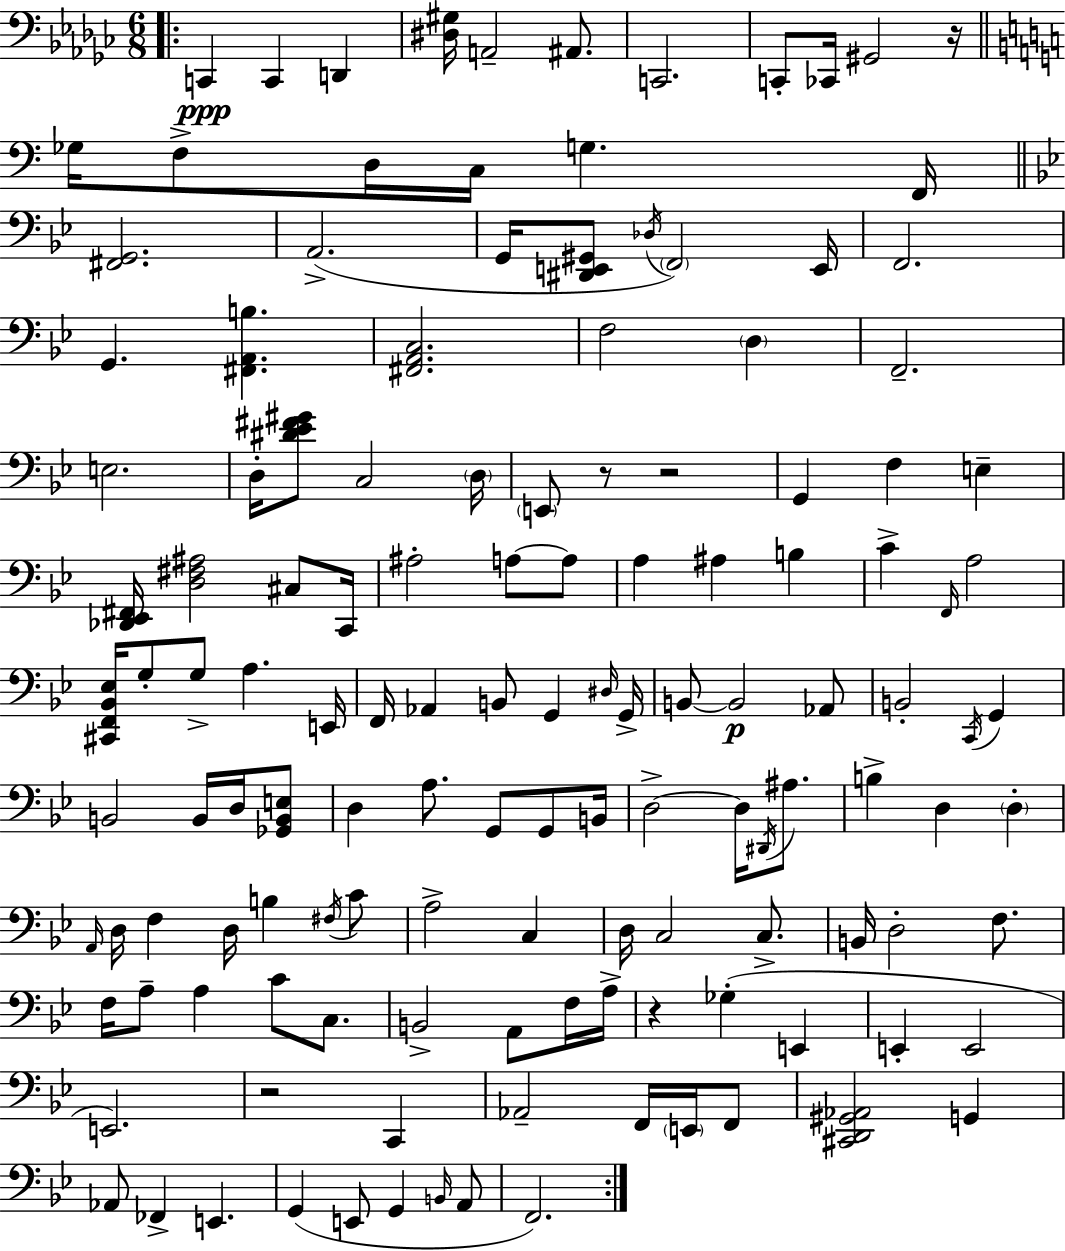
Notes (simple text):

C2/q C2/q D2/q [D#3,G#3]/s A2/h A#2/e. C2/h. C2/e Cb2/s G#2/h R/s Gb3/s F3/e D3/s C3/s G3/q. F2/s [F#2,G2]/h. A2/h. G2/s [D#2,E2,G#2]/e {Db3/s} F2/h E2/s F2/h. G2/q. [F#2,A2,B3]/q. [F#2,A2,C3]/h. F3/h D3/q F2/h. E3/h. D3/s [D#4,Eb4,F#4,G#4]/e C3/h D3/s E2/e R/e R/h G2/q F3/q E3/q [Db2,Eb2,F#2]/s [D3,F#3,A#3]/h C#3/e C2/s A#3/h A3/e A3/e A3/q A#3/q B3/q C4/q {F2/s} A3/h [C#2,F2,Bb2,Eb3]/s G3/e G3/e A3/q. E2/s F2/s Ab2/q B2/e G2/q {D#3/s} G2/s B2/e B2/h Ab2/e B2/h {C2/s} G2/q B2/h B2/s D3/s [Gb2,B2,E3]/e D3/q A3/e. G2/e G2/e B2/s D3/h D3/s {D#2/s} A#3/e. B3/q D3/q D3/q {A2/s} D3/s F3/q D3/s B3/q {F#3/s} C4/e A3/h C3/q D3/s C3/h C3/e. B2/s D3/h F3/e. F3/s A3/e A3/q C4/e C3/e. B2/h A2/e F3/s A3/s R/q Gb3/q E2/q E2/q E2/h E2/h. R/h C2/q Ab2/h F2/s E2/s F2/e [C#2,D2,G#2,Ab2]/h G2/q Ab2/e Fb2/q E2/q. G2/q E2/e G2/q {B2/s} A2/e F2/h.